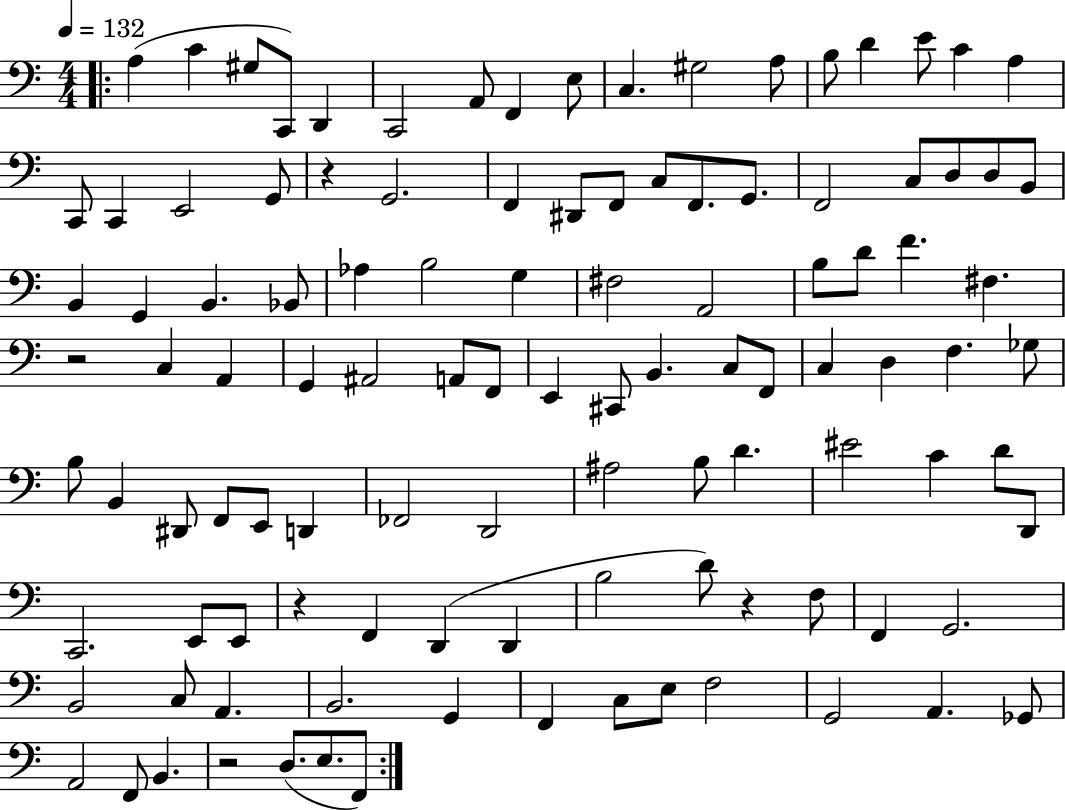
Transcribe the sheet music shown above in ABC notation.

X:1
T:
M:4/4
L:1/8
Q:1/4=132
K:C clef=bass
|: (A,2 C2 ^G, C,,) D,,2 | C,,4 A,, F,,2 E, | C,3 ^G,4 A, | B, D2 E C2 A,2 |
C,, C,,2 E,,4 G,, | z2 G,,6 | F,,2 ^D,, F,, C, F,,3/2 G,,3/2 | F,,4 C, D, D, B,, |
B,,2 G,,2 B,,3 _B,, | _A,2 B,4 G,2 | ^F,4 A,,4 | B, D F3 ^F,3 |
z4 C,2 A,,2 | G,,2 ^A,,4 =A,, F,, | E,,2 ^C,, B,,3 =C, F,, | C,2 D,2 F,3 _G, |
B, B,,2 ^D,, F,, E,, =D,,2 | _F,,4 D,,4 | ^A,4 B, D3 | ^E4 C2 D D,, |
C,,6 E,, E,, | z2 F,,2 (D,,2 D,,2 | B,4 D) z2 F, | F,,2 G,,6 |
B,,4 C, A,,3 | B,,6 G,,2 | F,,2 C, E, F,4 | G,,4 A,,3 _G,, |
A,,4 F,, B,,3 | z4 (D,3/2 E,3/2 F,,) :|